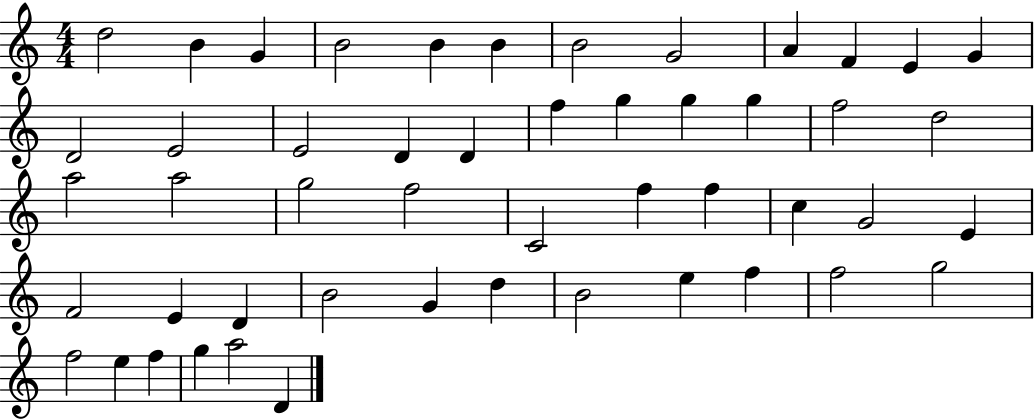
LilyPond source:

{
  \clef treble
  \numericTimeSignature
  \time 4/4
  \key c \major
  d''2 b'4 g'4 | b'2 b'4 b'4 | b'2 g'2 | a'4 f'4 e'4 g'4 | \break d'2 e'2 | e'2 d'4 d'4 | f''4 g''4 g''4 g''4 | f''2 d''2 | \break a''2 a''2 | g''2 f''2 | c'2 f''4 f''4 | c''4 g'2 e'4 | \break f'2 e'4 d'4 | b'2 g'4 d''4 | b'2 e''4 f''4 | f''2 g''2 | \break f''2 e''4 f''4 | g''4 a''2 d'4 | \bar "|."
}